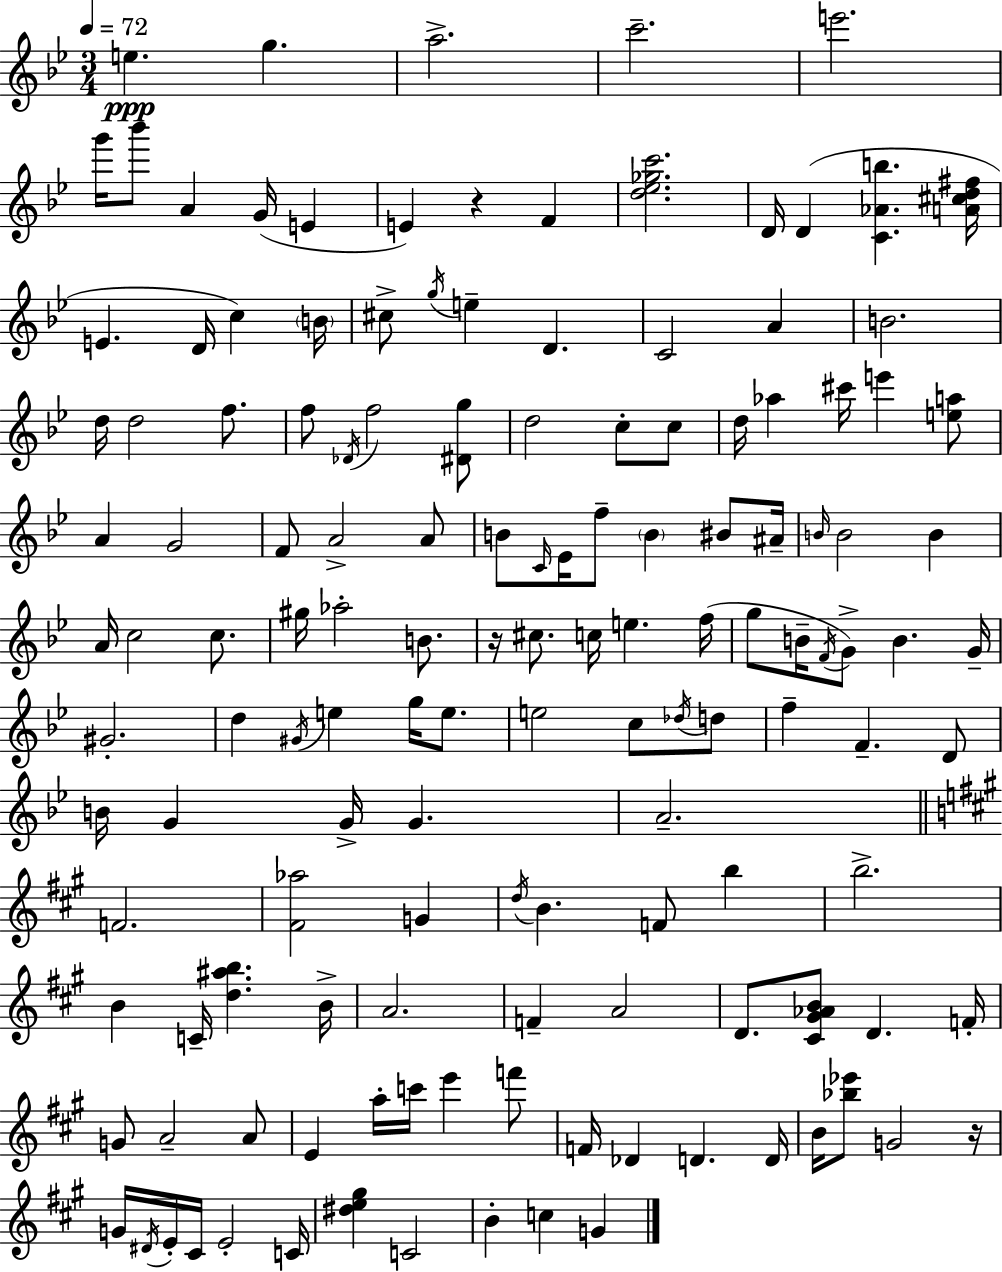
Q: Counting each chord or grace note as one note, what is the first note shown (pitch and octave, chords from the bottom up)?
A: E5